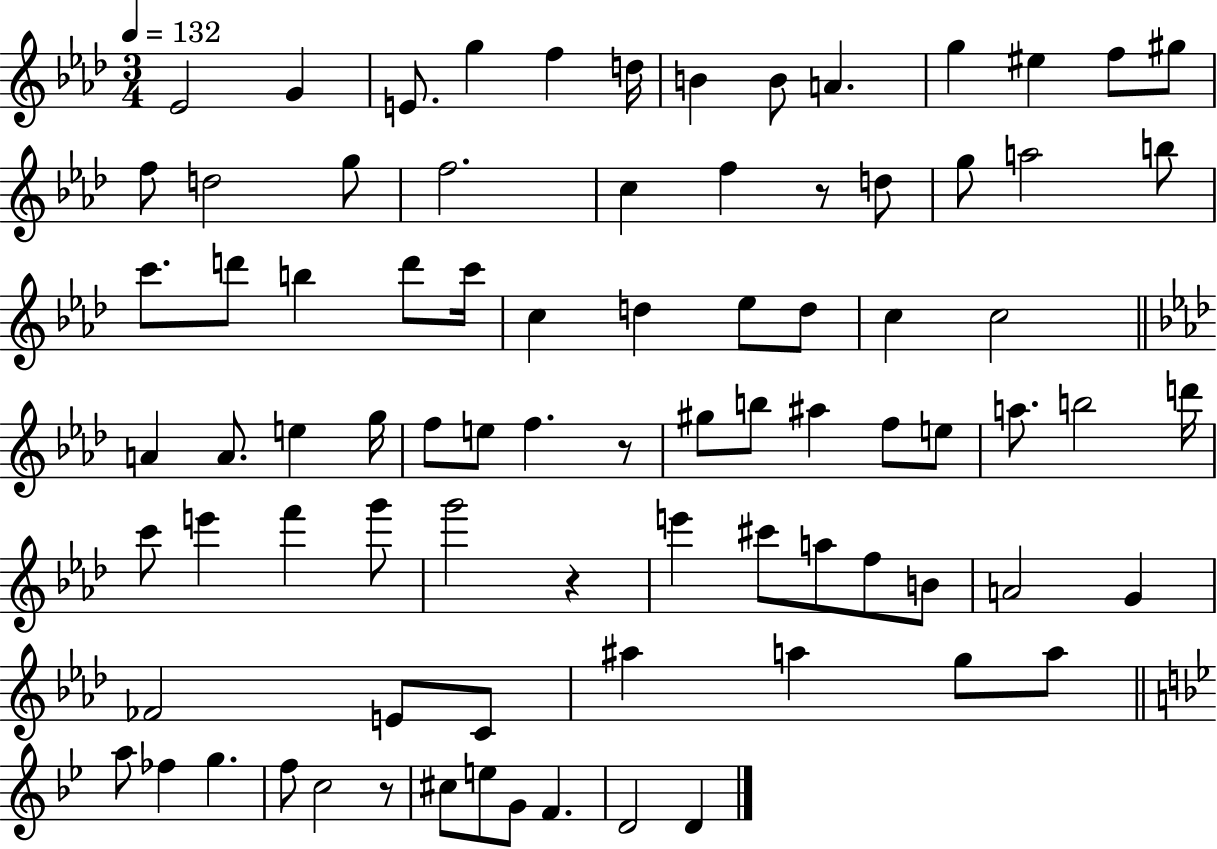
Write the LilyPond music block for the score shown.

{
  \clef treble
  \numericTimeSignature
  \time 3/4
  \key aes \major
  \tempo 4 = 132
  ees'2 g'4 | e'8. g''4 f''4 d''16 | b'4 b'8 a'4. | g''4 eis''4 f''8 gis''8 | \break f''8 d''2 g''8 | f''2. | c''4 f''4 r8 d''8 | g''8 a''2 b''8 | \break c'''8. d'''8 b''4 d'''8 c'''16 | c''4 d''4 ees''8 d''8 | c''4 c''2 | \bar "||" \break \key aes \major a'4 a'8. e''4 g''16 | f''8 e''8 f''4. r8 | gis''8 b''8 ais''4 f''8 e''8 | a''8. b''2 d'''16 | \break c'''8 e'''4 f'''4 g'''8 | g'''2 r4 | e'''4 cis'''8 a''8 f''8 b'8 | a'2 g'4 | \break fes'2 e'8 c'8 | ais''4 a''4 g''8 a''8 | \bar "||" \break \key bes \major a''8 fes''4 g''4. | f''8 c''2 r8 | cis''8 e''8 g'8 f'4. | d'2 d'4 | \break \bar "|."
}